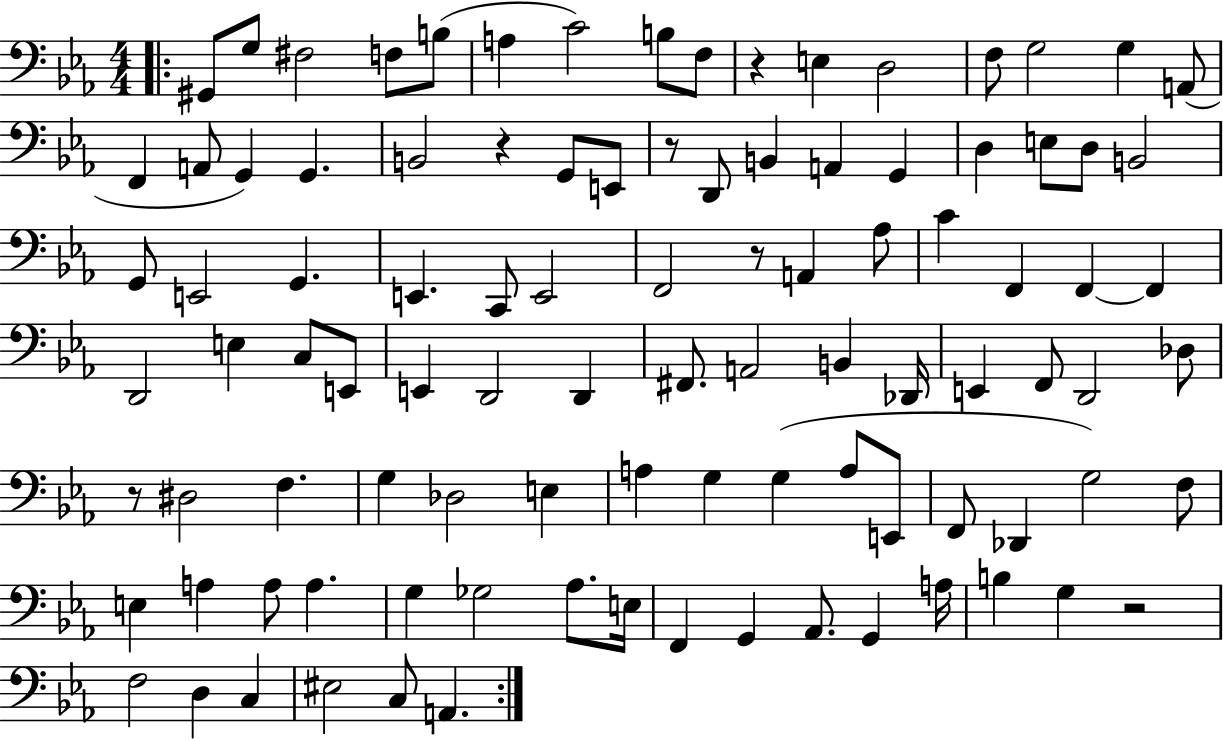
X:1
T:
M:4/4
L:1/8
K:Eb clef=bass
|: ^G,, =G, ^F,4 =F, (=B, | =A,2 C4) =B, F, | z2 =E,2 D,4 | F, G,4 G,2 (=A,, |
F,,2 =A,, G,,2) G,,3 | =B,,4 z2 G,, =E,, | z D,, =B,,2 =A,,2 G,,2 | D,2 =E, D, =B,,4 |
G,, =E,,4 G,,3 | =E,,3 C,, =E,,4 | F,,4 z =A,,2 _A, | C2 F,,2 F,,2- F,,2 |
D,,4 =E,2 C, =E,, | =E,,2 D,,4 D,,2 | ^F,,3/2 =A,,4 =B,,2 _D,,/2 | =E,,2 F,, D,,4 _D, |
z ^D,4 F,3 | G,2 _D,4 =E,2 | =A,2 G,2 (G,2 =A, =E,, | F,, _D,,2 G,4) F, |
=E,2 =A,2 =A, =A,3 | G,2 _G,4 A,3/2 =E,/2 | F,,2 G,,2 A,,3/2 G,,2 =A,/2 | =B,2 G,2 z4 |
F,4 D,2 C,2 | ^E,4 C, =A,,3 :|